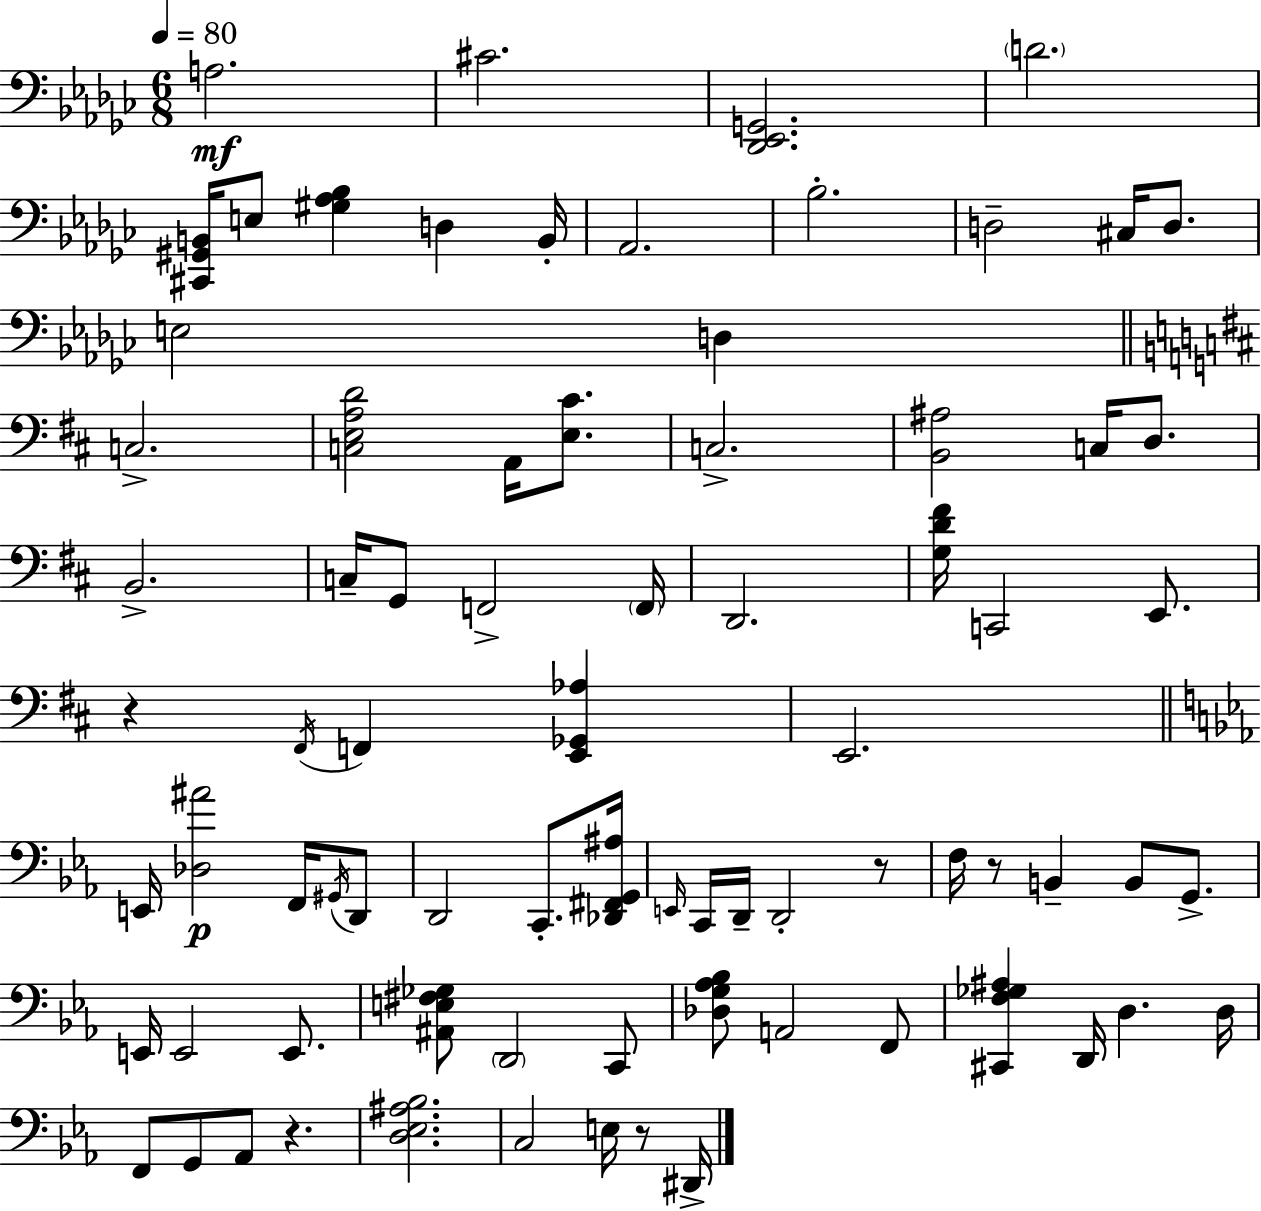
X:1
T:
M:6/8
L:1/8
Q:1/4=80
K:Ebm clef=bass
!mf!=A,6 | ^C6 | [D,,E,,=G,,]6 | =D6 |
[^C,,^G,,=B,,]/2 =E, [^G,A,_B,]2 =D,2 .=B,,/2 | A,,6 | .B,6 | !tenuto!=D,4 ^C,/2 =D,3/2 |
=E,4 =D,2 ||
K:D clef=bass
!accent!=C,6 | [=C,E,A,D]4 A,,/2 [E,^C]3/2 | !accent!=C,6 | [B,,^A,]4 =C,/2 D,3/2 |
!accent!B,,6 | !tenuto!=C,/2 G,, !accent!=F,,4 =F,,/2 | D,,6 | [G,DF]/2 =C,,4 E,,3/2 |
z2 {/F,,/2} =F,,2 [E,,_G,,_A,]2 | E,,6 ||
K:Eb clef=bass
=E,,/2 !p![_D,^A]4 F,,/2 {/^G,,/2} =D,, | D,,4 .C,,3/2 [_D,,^F,,G,,^A,]/2 | {=E,,/2} C,,/2 !tenuto!D,,/2 .D,,4 z | F,/2 z !tenuto!=B,,2 =B,, !accent!G,,3/2 |
=E,,/2 =E,,4 =E,,3/2 | [^A,,=E,^F,_G,] D,,4 C,, | [_D,G,A,B,] =A,,4 F,, | [^C,,F,_G,^A,]2 D,,/2 D,3 D,/2 |
F,, G,, A,, z3 | [D,E,^A,B,]6 | C,4 =E,/2 z !accent!^D,,/2 |]